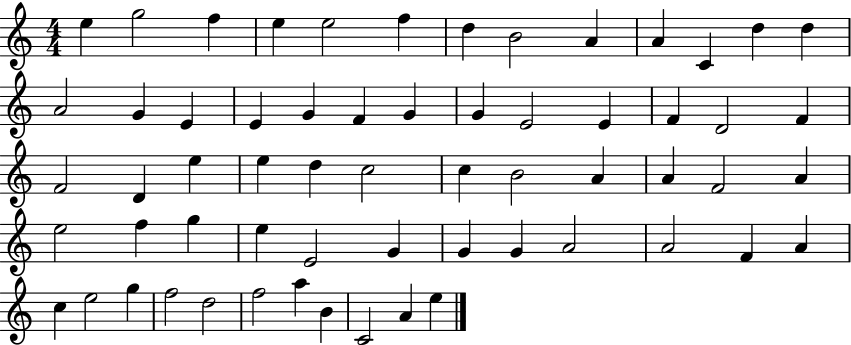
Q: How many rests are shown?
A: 0